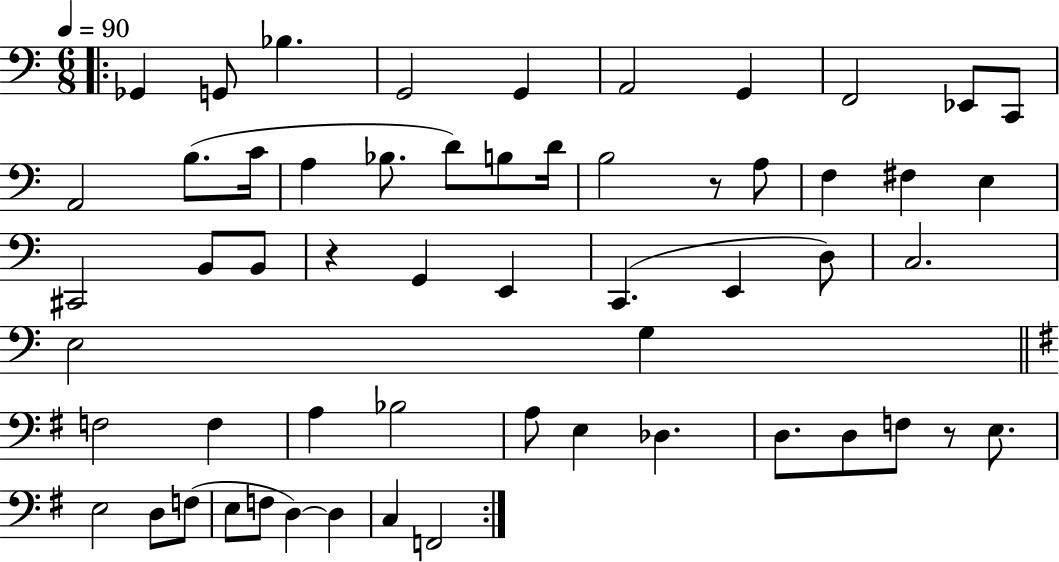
{
  \clef bass
  \numericTimeSignature
  \time 6/8
  \key c \major
  \tempo 4 = 90
  \repeat volta 2 { \bar ".|:" ges,4 g,8 bes4. | g,2 g,4 | a,2 g,4 | f,2 ees,8 c,8 | \break a,2 b8.( c'16 | a4 bes8. d'8) b8 d'16 | b2 r8 a8 | f4 fis4 e4 | \break cis,2 b,8 b,8 | r4 g,4 e,4 | c,4.( e,4 d8) | c2. | \break e2 g4 | \bar "||" \break \key g \major f2 f4 | a4 bes2 | a8 e4 des4. | d8. d8 f8 r8 e8. | \break e2 d8 f8( | e8 f8 d4~) d4 | c4 f,2 | }
}